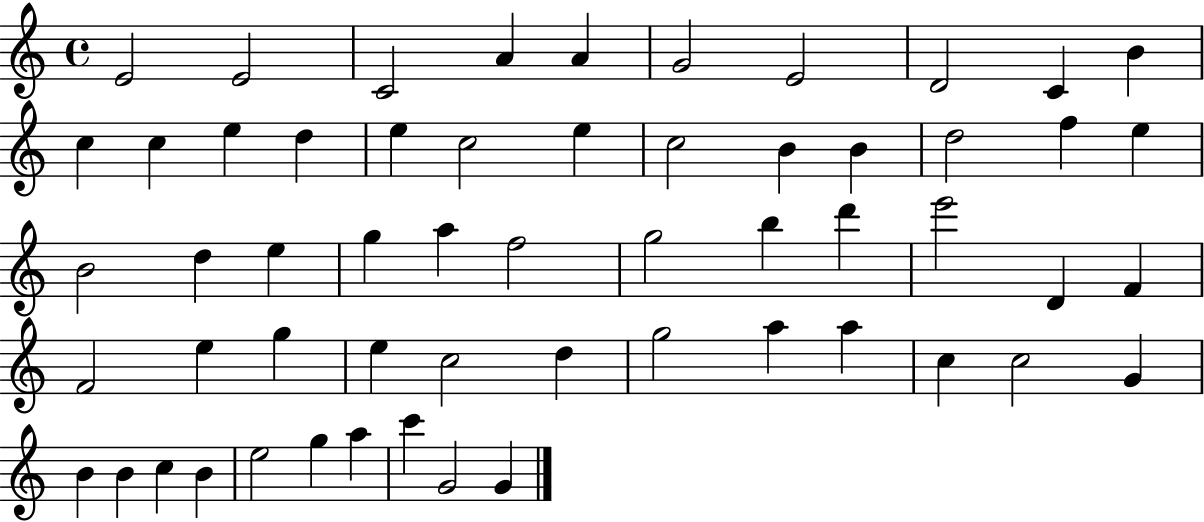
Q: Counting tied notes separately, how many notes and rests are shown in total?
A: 57